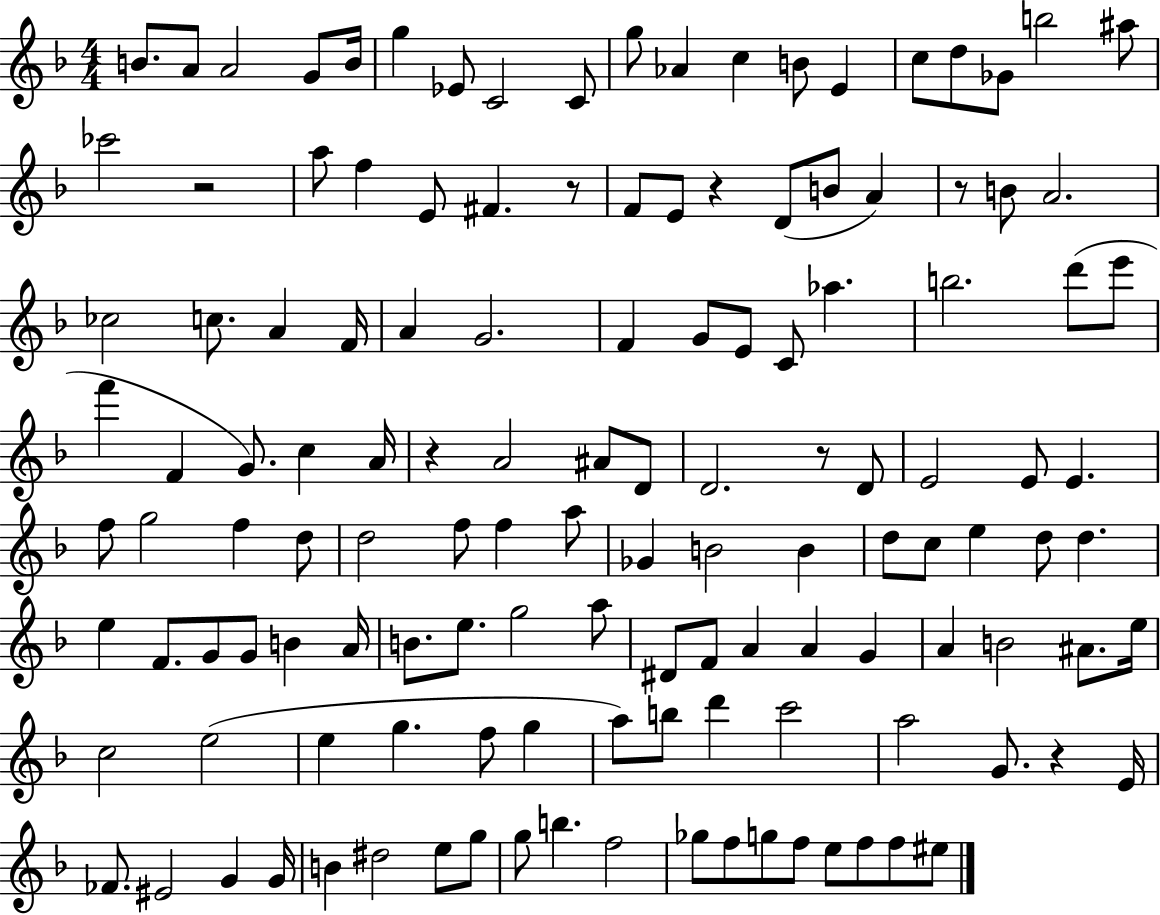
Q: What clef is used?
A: treble